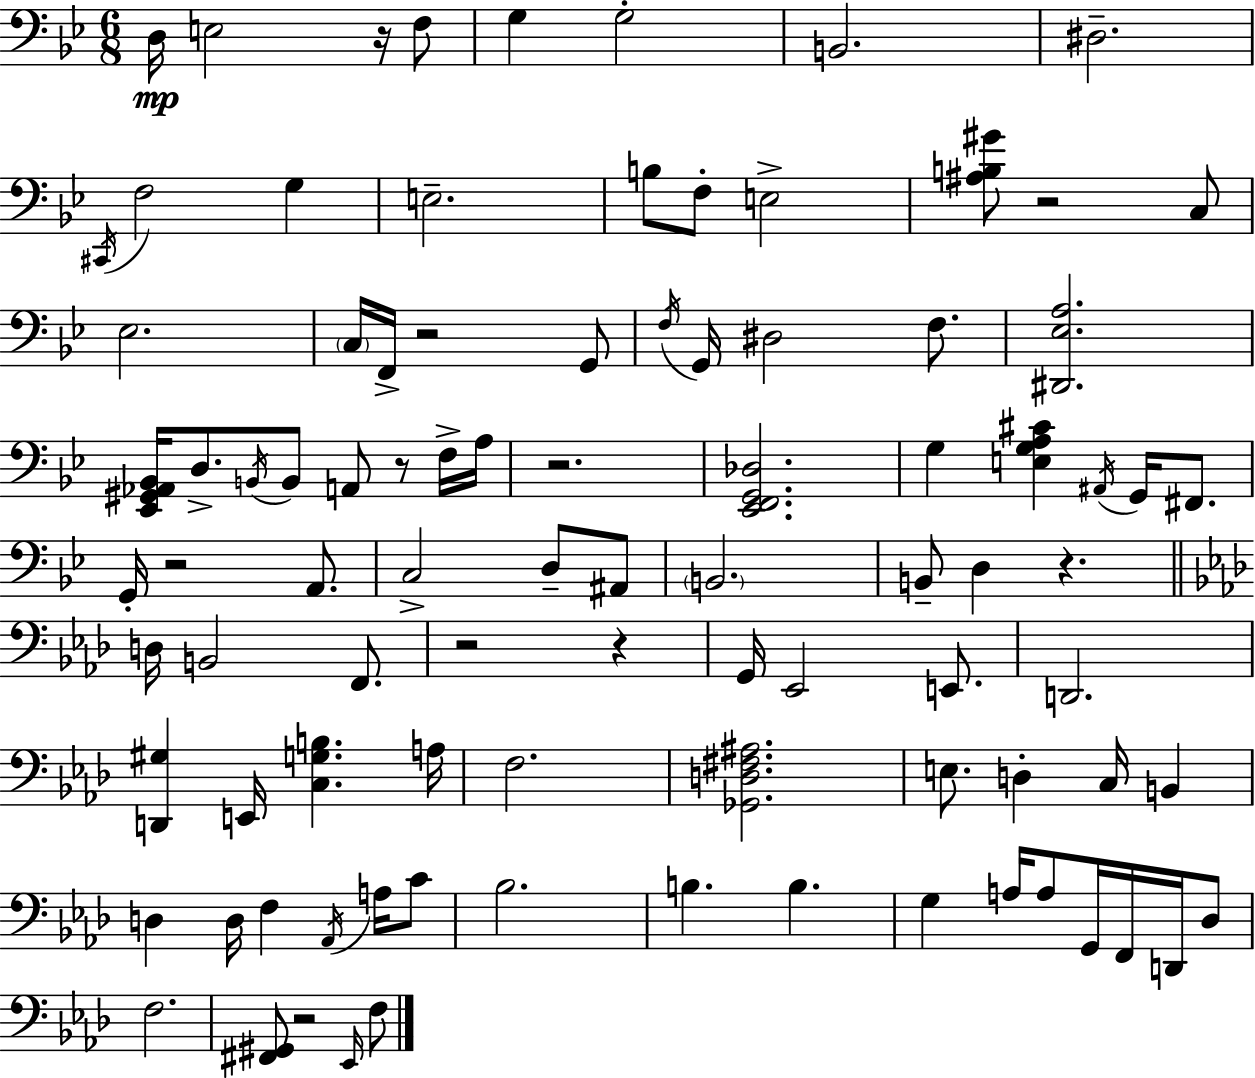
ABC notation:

X:1
T:
M:6/8
L:1/8
K:Bb clef=bass
!mp!D,/2 =E,4 z/2 F, | G,2 .G,4 | =B,,6 | !tenuto!^D,6 |
{/^C,,/2} F,4 G,2 | !tenuto!=E,6 | =B, .F, !accent!=E,4 | [^A,=B,^G] z4 C, |
E,6 | C,/2 !accent!F,,/2 z4 G,, | {/F,/2} G,,/2 ^D,4 F,3/2 | [^D,,E,A,]6 |
[E,,^G,,_A,,B,,]/2 !accent!D,3/2 {/=B,,/2} =B,, =A,, z !accent!F,/2 =A,/2 | z6 | [E,,F,,G,,_D,]6 | G,2 [=E,G,A,^C]2 {/^A,,/2} G,,/2 ^F,,3/2 |
.G,,/2 z4 A,,3/2 | !accent!C,4 !tenuto!D, ^A,, | =B,,6 | !tenuto!=B,, D,2 z3 ||
K:Ab clef=bass
=D,/2 =B,,4 F,,3/2 | z4 z2 | G,,/2 E,,4 =E,,3/2 | =D,,6 |
[=D,,^G,]2 =E,,/2 [C,=G,=B,]3 =A,/2 | F,6 | [_G,,=D,^F,^A,]6 | =E,3/2 .=D,2 C,/2 =B,,2 |
=D,2 =D,/2 F,2 {/A,,/2} =A,/2 C | B,6 | =B,3 =B,3 | G,2 =A,/2 =A, G,,/2 F,,/2 =D,,/2 _D, |
F,6 | [^F,,^G,,] z4 {E,,/2} =F, |]